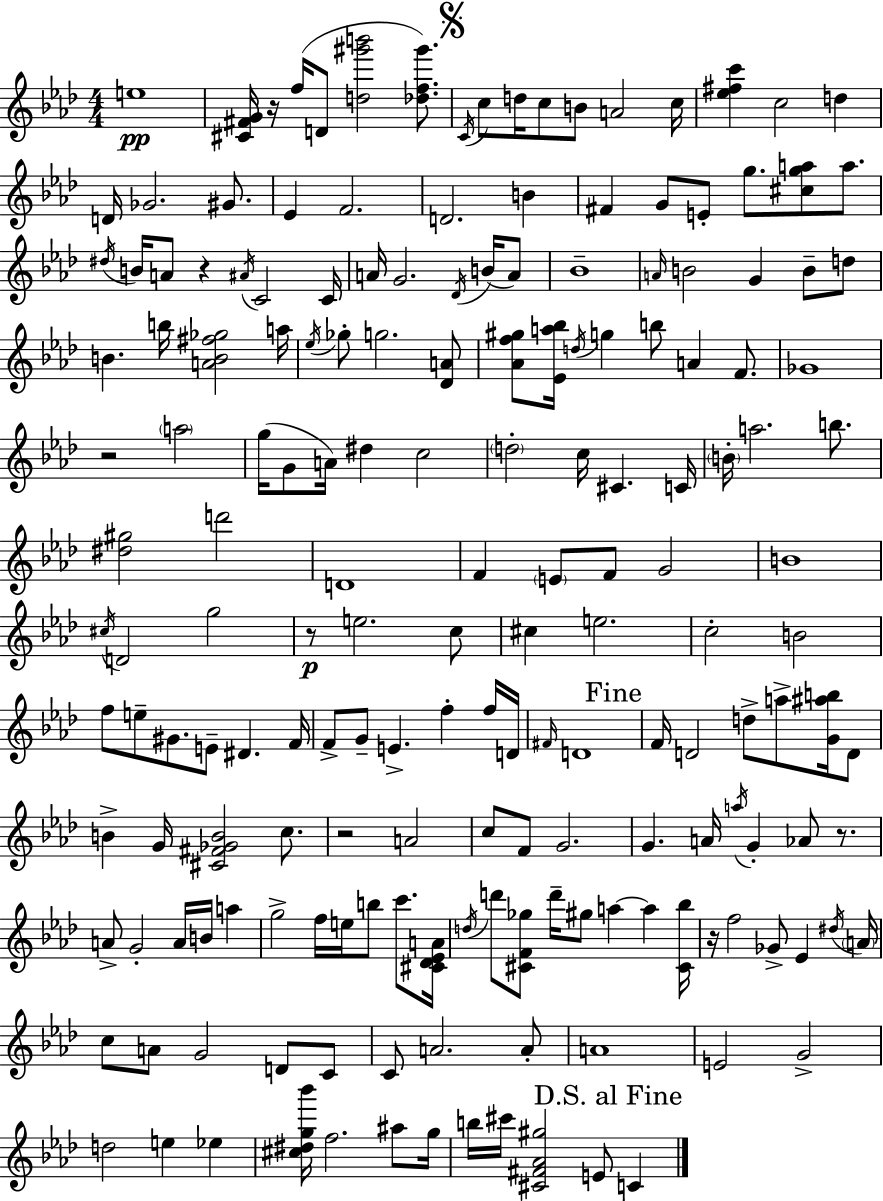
X:1
T:
M:4/4
L:1/8
K:Fm
!pp!=e8 | [^C^FG]/2 z/2 (=f/2 =D [=d^g'=b']4 [_d=f^g']3/2) !segno!| {/C/2} c =d/2 c =B =A4 c/2 | [e^fc']2 c4 =d2 |
=D/2 _G6 ^G3/2 | E2 F6 | =D6 =B2 | ^F2 G .=E g3/2 [^cg=a] =a3/2 |
{/^d/2} =B/2 =A z2 {/^A/2} C4 C/2 | =A/2 G6 {/D/2} (=B/2 =A) | !tenuto!B8 | {=A/2} =B4 G2 !tenuto!=B =d |
=B3 =b/2 [=A=B^f_g]4 =a/2 | {/e/2} ._g =g6 [D=A] | [Af^g] [E=ab]/2 {/=d/2} =g2 =b =A2 F3/2 | _G8 |
z4 =a4 | (g/2 G =A/2) ^d2 c4 | .=d4 c/2 ^C3 =C/2 | .=B/2 =a6 =b3/2 |
[^d^g]4 =d'4 | =D8 | F2 =E F G4 | =B8 |
{/^c/2} =D4 g4 | !p!z =e6 c | ^c2 =e6 | .c4 =B4 |
f !tenuto!=e ^G3/2 !tenuto!=E ^D3 F/2 | !accent!F !tenuto!G !accent!=E3 .f2 f/2 =D/2 | {^F/2} =D8 "^Fine"| F/2 =D4 !accent!=d !accent!=a [G^a=b]/2 =D |
!accent!=B2 G/2 [^C^F_G=B]4 =c3/2 | z4 =A4 | c F G6 | G3 =A/2 {/=a/2} .G2 _A z3/2 |
!accent!=A .G4 =A/2 =B/2 =a2 | !accent!g4 f/2 =e/2 =b c'3/2 [^CD_E=A]/2 | {/=d/2} =d' [^CF_g] !tenuto!=d'/2 ^g =a2- =a2 [^Cb]/2 | z/2 f4 !accent!_G E2 {/^d/2} =A/2 |
c =A G4 =D C | C =A6 .=A | =A8 | =E4 !accent!G4 |
=d4 =e2 _e2 | [^c^dgb']/2 f6 ^a g/2 | =b/2 ^c'/2 [^C^FA^g]4 =E =C2 "^D.S. al Fine"|]